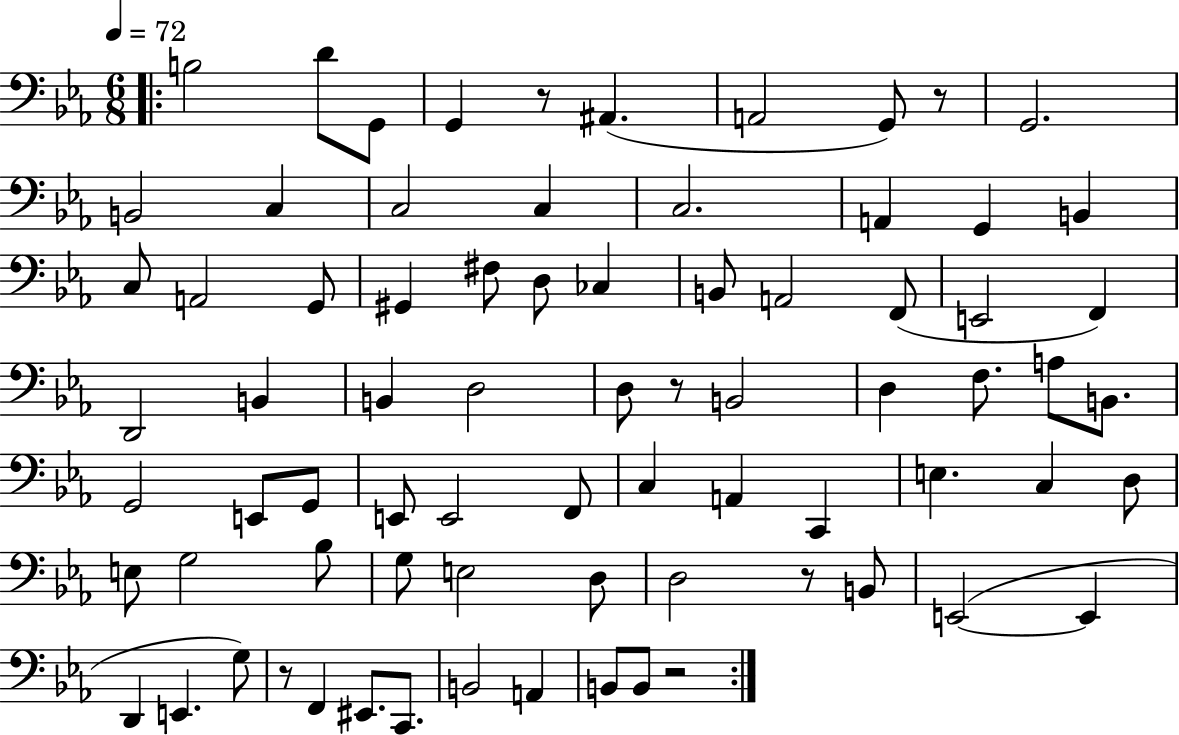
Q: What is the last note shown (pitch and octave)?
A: B2